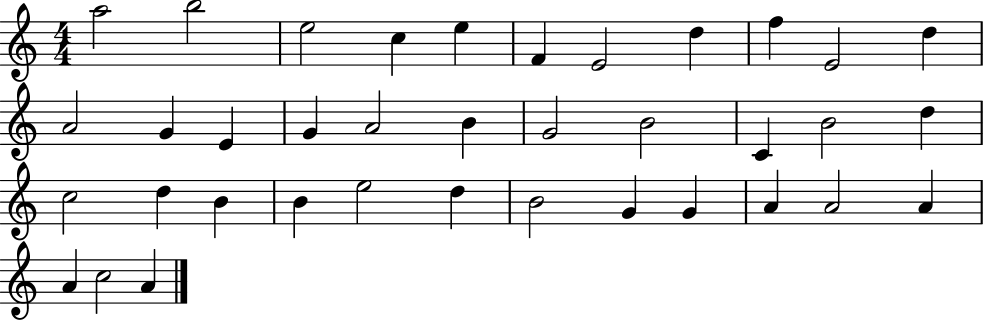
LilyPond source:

{
  \clef treble
  \numericTimeSignature
  \time 4/4
  \key c \major
  a''2 b''2 | e''2 c''4 e''4 | f'4 e'2 d''4 | f''4 e'2 d''4 | \break a'2 g'4 e'4 | g'4 a'2 b'4 | g'2 b'2 | c'4 b'2 d''4 | \break c''2 d''4 b'4 | b'4 e''2 d''4 | b'2 g'4 g'4 | a'4 a'2 a'4 | \break a'4 c''2 a'4 | \bar "|."
}